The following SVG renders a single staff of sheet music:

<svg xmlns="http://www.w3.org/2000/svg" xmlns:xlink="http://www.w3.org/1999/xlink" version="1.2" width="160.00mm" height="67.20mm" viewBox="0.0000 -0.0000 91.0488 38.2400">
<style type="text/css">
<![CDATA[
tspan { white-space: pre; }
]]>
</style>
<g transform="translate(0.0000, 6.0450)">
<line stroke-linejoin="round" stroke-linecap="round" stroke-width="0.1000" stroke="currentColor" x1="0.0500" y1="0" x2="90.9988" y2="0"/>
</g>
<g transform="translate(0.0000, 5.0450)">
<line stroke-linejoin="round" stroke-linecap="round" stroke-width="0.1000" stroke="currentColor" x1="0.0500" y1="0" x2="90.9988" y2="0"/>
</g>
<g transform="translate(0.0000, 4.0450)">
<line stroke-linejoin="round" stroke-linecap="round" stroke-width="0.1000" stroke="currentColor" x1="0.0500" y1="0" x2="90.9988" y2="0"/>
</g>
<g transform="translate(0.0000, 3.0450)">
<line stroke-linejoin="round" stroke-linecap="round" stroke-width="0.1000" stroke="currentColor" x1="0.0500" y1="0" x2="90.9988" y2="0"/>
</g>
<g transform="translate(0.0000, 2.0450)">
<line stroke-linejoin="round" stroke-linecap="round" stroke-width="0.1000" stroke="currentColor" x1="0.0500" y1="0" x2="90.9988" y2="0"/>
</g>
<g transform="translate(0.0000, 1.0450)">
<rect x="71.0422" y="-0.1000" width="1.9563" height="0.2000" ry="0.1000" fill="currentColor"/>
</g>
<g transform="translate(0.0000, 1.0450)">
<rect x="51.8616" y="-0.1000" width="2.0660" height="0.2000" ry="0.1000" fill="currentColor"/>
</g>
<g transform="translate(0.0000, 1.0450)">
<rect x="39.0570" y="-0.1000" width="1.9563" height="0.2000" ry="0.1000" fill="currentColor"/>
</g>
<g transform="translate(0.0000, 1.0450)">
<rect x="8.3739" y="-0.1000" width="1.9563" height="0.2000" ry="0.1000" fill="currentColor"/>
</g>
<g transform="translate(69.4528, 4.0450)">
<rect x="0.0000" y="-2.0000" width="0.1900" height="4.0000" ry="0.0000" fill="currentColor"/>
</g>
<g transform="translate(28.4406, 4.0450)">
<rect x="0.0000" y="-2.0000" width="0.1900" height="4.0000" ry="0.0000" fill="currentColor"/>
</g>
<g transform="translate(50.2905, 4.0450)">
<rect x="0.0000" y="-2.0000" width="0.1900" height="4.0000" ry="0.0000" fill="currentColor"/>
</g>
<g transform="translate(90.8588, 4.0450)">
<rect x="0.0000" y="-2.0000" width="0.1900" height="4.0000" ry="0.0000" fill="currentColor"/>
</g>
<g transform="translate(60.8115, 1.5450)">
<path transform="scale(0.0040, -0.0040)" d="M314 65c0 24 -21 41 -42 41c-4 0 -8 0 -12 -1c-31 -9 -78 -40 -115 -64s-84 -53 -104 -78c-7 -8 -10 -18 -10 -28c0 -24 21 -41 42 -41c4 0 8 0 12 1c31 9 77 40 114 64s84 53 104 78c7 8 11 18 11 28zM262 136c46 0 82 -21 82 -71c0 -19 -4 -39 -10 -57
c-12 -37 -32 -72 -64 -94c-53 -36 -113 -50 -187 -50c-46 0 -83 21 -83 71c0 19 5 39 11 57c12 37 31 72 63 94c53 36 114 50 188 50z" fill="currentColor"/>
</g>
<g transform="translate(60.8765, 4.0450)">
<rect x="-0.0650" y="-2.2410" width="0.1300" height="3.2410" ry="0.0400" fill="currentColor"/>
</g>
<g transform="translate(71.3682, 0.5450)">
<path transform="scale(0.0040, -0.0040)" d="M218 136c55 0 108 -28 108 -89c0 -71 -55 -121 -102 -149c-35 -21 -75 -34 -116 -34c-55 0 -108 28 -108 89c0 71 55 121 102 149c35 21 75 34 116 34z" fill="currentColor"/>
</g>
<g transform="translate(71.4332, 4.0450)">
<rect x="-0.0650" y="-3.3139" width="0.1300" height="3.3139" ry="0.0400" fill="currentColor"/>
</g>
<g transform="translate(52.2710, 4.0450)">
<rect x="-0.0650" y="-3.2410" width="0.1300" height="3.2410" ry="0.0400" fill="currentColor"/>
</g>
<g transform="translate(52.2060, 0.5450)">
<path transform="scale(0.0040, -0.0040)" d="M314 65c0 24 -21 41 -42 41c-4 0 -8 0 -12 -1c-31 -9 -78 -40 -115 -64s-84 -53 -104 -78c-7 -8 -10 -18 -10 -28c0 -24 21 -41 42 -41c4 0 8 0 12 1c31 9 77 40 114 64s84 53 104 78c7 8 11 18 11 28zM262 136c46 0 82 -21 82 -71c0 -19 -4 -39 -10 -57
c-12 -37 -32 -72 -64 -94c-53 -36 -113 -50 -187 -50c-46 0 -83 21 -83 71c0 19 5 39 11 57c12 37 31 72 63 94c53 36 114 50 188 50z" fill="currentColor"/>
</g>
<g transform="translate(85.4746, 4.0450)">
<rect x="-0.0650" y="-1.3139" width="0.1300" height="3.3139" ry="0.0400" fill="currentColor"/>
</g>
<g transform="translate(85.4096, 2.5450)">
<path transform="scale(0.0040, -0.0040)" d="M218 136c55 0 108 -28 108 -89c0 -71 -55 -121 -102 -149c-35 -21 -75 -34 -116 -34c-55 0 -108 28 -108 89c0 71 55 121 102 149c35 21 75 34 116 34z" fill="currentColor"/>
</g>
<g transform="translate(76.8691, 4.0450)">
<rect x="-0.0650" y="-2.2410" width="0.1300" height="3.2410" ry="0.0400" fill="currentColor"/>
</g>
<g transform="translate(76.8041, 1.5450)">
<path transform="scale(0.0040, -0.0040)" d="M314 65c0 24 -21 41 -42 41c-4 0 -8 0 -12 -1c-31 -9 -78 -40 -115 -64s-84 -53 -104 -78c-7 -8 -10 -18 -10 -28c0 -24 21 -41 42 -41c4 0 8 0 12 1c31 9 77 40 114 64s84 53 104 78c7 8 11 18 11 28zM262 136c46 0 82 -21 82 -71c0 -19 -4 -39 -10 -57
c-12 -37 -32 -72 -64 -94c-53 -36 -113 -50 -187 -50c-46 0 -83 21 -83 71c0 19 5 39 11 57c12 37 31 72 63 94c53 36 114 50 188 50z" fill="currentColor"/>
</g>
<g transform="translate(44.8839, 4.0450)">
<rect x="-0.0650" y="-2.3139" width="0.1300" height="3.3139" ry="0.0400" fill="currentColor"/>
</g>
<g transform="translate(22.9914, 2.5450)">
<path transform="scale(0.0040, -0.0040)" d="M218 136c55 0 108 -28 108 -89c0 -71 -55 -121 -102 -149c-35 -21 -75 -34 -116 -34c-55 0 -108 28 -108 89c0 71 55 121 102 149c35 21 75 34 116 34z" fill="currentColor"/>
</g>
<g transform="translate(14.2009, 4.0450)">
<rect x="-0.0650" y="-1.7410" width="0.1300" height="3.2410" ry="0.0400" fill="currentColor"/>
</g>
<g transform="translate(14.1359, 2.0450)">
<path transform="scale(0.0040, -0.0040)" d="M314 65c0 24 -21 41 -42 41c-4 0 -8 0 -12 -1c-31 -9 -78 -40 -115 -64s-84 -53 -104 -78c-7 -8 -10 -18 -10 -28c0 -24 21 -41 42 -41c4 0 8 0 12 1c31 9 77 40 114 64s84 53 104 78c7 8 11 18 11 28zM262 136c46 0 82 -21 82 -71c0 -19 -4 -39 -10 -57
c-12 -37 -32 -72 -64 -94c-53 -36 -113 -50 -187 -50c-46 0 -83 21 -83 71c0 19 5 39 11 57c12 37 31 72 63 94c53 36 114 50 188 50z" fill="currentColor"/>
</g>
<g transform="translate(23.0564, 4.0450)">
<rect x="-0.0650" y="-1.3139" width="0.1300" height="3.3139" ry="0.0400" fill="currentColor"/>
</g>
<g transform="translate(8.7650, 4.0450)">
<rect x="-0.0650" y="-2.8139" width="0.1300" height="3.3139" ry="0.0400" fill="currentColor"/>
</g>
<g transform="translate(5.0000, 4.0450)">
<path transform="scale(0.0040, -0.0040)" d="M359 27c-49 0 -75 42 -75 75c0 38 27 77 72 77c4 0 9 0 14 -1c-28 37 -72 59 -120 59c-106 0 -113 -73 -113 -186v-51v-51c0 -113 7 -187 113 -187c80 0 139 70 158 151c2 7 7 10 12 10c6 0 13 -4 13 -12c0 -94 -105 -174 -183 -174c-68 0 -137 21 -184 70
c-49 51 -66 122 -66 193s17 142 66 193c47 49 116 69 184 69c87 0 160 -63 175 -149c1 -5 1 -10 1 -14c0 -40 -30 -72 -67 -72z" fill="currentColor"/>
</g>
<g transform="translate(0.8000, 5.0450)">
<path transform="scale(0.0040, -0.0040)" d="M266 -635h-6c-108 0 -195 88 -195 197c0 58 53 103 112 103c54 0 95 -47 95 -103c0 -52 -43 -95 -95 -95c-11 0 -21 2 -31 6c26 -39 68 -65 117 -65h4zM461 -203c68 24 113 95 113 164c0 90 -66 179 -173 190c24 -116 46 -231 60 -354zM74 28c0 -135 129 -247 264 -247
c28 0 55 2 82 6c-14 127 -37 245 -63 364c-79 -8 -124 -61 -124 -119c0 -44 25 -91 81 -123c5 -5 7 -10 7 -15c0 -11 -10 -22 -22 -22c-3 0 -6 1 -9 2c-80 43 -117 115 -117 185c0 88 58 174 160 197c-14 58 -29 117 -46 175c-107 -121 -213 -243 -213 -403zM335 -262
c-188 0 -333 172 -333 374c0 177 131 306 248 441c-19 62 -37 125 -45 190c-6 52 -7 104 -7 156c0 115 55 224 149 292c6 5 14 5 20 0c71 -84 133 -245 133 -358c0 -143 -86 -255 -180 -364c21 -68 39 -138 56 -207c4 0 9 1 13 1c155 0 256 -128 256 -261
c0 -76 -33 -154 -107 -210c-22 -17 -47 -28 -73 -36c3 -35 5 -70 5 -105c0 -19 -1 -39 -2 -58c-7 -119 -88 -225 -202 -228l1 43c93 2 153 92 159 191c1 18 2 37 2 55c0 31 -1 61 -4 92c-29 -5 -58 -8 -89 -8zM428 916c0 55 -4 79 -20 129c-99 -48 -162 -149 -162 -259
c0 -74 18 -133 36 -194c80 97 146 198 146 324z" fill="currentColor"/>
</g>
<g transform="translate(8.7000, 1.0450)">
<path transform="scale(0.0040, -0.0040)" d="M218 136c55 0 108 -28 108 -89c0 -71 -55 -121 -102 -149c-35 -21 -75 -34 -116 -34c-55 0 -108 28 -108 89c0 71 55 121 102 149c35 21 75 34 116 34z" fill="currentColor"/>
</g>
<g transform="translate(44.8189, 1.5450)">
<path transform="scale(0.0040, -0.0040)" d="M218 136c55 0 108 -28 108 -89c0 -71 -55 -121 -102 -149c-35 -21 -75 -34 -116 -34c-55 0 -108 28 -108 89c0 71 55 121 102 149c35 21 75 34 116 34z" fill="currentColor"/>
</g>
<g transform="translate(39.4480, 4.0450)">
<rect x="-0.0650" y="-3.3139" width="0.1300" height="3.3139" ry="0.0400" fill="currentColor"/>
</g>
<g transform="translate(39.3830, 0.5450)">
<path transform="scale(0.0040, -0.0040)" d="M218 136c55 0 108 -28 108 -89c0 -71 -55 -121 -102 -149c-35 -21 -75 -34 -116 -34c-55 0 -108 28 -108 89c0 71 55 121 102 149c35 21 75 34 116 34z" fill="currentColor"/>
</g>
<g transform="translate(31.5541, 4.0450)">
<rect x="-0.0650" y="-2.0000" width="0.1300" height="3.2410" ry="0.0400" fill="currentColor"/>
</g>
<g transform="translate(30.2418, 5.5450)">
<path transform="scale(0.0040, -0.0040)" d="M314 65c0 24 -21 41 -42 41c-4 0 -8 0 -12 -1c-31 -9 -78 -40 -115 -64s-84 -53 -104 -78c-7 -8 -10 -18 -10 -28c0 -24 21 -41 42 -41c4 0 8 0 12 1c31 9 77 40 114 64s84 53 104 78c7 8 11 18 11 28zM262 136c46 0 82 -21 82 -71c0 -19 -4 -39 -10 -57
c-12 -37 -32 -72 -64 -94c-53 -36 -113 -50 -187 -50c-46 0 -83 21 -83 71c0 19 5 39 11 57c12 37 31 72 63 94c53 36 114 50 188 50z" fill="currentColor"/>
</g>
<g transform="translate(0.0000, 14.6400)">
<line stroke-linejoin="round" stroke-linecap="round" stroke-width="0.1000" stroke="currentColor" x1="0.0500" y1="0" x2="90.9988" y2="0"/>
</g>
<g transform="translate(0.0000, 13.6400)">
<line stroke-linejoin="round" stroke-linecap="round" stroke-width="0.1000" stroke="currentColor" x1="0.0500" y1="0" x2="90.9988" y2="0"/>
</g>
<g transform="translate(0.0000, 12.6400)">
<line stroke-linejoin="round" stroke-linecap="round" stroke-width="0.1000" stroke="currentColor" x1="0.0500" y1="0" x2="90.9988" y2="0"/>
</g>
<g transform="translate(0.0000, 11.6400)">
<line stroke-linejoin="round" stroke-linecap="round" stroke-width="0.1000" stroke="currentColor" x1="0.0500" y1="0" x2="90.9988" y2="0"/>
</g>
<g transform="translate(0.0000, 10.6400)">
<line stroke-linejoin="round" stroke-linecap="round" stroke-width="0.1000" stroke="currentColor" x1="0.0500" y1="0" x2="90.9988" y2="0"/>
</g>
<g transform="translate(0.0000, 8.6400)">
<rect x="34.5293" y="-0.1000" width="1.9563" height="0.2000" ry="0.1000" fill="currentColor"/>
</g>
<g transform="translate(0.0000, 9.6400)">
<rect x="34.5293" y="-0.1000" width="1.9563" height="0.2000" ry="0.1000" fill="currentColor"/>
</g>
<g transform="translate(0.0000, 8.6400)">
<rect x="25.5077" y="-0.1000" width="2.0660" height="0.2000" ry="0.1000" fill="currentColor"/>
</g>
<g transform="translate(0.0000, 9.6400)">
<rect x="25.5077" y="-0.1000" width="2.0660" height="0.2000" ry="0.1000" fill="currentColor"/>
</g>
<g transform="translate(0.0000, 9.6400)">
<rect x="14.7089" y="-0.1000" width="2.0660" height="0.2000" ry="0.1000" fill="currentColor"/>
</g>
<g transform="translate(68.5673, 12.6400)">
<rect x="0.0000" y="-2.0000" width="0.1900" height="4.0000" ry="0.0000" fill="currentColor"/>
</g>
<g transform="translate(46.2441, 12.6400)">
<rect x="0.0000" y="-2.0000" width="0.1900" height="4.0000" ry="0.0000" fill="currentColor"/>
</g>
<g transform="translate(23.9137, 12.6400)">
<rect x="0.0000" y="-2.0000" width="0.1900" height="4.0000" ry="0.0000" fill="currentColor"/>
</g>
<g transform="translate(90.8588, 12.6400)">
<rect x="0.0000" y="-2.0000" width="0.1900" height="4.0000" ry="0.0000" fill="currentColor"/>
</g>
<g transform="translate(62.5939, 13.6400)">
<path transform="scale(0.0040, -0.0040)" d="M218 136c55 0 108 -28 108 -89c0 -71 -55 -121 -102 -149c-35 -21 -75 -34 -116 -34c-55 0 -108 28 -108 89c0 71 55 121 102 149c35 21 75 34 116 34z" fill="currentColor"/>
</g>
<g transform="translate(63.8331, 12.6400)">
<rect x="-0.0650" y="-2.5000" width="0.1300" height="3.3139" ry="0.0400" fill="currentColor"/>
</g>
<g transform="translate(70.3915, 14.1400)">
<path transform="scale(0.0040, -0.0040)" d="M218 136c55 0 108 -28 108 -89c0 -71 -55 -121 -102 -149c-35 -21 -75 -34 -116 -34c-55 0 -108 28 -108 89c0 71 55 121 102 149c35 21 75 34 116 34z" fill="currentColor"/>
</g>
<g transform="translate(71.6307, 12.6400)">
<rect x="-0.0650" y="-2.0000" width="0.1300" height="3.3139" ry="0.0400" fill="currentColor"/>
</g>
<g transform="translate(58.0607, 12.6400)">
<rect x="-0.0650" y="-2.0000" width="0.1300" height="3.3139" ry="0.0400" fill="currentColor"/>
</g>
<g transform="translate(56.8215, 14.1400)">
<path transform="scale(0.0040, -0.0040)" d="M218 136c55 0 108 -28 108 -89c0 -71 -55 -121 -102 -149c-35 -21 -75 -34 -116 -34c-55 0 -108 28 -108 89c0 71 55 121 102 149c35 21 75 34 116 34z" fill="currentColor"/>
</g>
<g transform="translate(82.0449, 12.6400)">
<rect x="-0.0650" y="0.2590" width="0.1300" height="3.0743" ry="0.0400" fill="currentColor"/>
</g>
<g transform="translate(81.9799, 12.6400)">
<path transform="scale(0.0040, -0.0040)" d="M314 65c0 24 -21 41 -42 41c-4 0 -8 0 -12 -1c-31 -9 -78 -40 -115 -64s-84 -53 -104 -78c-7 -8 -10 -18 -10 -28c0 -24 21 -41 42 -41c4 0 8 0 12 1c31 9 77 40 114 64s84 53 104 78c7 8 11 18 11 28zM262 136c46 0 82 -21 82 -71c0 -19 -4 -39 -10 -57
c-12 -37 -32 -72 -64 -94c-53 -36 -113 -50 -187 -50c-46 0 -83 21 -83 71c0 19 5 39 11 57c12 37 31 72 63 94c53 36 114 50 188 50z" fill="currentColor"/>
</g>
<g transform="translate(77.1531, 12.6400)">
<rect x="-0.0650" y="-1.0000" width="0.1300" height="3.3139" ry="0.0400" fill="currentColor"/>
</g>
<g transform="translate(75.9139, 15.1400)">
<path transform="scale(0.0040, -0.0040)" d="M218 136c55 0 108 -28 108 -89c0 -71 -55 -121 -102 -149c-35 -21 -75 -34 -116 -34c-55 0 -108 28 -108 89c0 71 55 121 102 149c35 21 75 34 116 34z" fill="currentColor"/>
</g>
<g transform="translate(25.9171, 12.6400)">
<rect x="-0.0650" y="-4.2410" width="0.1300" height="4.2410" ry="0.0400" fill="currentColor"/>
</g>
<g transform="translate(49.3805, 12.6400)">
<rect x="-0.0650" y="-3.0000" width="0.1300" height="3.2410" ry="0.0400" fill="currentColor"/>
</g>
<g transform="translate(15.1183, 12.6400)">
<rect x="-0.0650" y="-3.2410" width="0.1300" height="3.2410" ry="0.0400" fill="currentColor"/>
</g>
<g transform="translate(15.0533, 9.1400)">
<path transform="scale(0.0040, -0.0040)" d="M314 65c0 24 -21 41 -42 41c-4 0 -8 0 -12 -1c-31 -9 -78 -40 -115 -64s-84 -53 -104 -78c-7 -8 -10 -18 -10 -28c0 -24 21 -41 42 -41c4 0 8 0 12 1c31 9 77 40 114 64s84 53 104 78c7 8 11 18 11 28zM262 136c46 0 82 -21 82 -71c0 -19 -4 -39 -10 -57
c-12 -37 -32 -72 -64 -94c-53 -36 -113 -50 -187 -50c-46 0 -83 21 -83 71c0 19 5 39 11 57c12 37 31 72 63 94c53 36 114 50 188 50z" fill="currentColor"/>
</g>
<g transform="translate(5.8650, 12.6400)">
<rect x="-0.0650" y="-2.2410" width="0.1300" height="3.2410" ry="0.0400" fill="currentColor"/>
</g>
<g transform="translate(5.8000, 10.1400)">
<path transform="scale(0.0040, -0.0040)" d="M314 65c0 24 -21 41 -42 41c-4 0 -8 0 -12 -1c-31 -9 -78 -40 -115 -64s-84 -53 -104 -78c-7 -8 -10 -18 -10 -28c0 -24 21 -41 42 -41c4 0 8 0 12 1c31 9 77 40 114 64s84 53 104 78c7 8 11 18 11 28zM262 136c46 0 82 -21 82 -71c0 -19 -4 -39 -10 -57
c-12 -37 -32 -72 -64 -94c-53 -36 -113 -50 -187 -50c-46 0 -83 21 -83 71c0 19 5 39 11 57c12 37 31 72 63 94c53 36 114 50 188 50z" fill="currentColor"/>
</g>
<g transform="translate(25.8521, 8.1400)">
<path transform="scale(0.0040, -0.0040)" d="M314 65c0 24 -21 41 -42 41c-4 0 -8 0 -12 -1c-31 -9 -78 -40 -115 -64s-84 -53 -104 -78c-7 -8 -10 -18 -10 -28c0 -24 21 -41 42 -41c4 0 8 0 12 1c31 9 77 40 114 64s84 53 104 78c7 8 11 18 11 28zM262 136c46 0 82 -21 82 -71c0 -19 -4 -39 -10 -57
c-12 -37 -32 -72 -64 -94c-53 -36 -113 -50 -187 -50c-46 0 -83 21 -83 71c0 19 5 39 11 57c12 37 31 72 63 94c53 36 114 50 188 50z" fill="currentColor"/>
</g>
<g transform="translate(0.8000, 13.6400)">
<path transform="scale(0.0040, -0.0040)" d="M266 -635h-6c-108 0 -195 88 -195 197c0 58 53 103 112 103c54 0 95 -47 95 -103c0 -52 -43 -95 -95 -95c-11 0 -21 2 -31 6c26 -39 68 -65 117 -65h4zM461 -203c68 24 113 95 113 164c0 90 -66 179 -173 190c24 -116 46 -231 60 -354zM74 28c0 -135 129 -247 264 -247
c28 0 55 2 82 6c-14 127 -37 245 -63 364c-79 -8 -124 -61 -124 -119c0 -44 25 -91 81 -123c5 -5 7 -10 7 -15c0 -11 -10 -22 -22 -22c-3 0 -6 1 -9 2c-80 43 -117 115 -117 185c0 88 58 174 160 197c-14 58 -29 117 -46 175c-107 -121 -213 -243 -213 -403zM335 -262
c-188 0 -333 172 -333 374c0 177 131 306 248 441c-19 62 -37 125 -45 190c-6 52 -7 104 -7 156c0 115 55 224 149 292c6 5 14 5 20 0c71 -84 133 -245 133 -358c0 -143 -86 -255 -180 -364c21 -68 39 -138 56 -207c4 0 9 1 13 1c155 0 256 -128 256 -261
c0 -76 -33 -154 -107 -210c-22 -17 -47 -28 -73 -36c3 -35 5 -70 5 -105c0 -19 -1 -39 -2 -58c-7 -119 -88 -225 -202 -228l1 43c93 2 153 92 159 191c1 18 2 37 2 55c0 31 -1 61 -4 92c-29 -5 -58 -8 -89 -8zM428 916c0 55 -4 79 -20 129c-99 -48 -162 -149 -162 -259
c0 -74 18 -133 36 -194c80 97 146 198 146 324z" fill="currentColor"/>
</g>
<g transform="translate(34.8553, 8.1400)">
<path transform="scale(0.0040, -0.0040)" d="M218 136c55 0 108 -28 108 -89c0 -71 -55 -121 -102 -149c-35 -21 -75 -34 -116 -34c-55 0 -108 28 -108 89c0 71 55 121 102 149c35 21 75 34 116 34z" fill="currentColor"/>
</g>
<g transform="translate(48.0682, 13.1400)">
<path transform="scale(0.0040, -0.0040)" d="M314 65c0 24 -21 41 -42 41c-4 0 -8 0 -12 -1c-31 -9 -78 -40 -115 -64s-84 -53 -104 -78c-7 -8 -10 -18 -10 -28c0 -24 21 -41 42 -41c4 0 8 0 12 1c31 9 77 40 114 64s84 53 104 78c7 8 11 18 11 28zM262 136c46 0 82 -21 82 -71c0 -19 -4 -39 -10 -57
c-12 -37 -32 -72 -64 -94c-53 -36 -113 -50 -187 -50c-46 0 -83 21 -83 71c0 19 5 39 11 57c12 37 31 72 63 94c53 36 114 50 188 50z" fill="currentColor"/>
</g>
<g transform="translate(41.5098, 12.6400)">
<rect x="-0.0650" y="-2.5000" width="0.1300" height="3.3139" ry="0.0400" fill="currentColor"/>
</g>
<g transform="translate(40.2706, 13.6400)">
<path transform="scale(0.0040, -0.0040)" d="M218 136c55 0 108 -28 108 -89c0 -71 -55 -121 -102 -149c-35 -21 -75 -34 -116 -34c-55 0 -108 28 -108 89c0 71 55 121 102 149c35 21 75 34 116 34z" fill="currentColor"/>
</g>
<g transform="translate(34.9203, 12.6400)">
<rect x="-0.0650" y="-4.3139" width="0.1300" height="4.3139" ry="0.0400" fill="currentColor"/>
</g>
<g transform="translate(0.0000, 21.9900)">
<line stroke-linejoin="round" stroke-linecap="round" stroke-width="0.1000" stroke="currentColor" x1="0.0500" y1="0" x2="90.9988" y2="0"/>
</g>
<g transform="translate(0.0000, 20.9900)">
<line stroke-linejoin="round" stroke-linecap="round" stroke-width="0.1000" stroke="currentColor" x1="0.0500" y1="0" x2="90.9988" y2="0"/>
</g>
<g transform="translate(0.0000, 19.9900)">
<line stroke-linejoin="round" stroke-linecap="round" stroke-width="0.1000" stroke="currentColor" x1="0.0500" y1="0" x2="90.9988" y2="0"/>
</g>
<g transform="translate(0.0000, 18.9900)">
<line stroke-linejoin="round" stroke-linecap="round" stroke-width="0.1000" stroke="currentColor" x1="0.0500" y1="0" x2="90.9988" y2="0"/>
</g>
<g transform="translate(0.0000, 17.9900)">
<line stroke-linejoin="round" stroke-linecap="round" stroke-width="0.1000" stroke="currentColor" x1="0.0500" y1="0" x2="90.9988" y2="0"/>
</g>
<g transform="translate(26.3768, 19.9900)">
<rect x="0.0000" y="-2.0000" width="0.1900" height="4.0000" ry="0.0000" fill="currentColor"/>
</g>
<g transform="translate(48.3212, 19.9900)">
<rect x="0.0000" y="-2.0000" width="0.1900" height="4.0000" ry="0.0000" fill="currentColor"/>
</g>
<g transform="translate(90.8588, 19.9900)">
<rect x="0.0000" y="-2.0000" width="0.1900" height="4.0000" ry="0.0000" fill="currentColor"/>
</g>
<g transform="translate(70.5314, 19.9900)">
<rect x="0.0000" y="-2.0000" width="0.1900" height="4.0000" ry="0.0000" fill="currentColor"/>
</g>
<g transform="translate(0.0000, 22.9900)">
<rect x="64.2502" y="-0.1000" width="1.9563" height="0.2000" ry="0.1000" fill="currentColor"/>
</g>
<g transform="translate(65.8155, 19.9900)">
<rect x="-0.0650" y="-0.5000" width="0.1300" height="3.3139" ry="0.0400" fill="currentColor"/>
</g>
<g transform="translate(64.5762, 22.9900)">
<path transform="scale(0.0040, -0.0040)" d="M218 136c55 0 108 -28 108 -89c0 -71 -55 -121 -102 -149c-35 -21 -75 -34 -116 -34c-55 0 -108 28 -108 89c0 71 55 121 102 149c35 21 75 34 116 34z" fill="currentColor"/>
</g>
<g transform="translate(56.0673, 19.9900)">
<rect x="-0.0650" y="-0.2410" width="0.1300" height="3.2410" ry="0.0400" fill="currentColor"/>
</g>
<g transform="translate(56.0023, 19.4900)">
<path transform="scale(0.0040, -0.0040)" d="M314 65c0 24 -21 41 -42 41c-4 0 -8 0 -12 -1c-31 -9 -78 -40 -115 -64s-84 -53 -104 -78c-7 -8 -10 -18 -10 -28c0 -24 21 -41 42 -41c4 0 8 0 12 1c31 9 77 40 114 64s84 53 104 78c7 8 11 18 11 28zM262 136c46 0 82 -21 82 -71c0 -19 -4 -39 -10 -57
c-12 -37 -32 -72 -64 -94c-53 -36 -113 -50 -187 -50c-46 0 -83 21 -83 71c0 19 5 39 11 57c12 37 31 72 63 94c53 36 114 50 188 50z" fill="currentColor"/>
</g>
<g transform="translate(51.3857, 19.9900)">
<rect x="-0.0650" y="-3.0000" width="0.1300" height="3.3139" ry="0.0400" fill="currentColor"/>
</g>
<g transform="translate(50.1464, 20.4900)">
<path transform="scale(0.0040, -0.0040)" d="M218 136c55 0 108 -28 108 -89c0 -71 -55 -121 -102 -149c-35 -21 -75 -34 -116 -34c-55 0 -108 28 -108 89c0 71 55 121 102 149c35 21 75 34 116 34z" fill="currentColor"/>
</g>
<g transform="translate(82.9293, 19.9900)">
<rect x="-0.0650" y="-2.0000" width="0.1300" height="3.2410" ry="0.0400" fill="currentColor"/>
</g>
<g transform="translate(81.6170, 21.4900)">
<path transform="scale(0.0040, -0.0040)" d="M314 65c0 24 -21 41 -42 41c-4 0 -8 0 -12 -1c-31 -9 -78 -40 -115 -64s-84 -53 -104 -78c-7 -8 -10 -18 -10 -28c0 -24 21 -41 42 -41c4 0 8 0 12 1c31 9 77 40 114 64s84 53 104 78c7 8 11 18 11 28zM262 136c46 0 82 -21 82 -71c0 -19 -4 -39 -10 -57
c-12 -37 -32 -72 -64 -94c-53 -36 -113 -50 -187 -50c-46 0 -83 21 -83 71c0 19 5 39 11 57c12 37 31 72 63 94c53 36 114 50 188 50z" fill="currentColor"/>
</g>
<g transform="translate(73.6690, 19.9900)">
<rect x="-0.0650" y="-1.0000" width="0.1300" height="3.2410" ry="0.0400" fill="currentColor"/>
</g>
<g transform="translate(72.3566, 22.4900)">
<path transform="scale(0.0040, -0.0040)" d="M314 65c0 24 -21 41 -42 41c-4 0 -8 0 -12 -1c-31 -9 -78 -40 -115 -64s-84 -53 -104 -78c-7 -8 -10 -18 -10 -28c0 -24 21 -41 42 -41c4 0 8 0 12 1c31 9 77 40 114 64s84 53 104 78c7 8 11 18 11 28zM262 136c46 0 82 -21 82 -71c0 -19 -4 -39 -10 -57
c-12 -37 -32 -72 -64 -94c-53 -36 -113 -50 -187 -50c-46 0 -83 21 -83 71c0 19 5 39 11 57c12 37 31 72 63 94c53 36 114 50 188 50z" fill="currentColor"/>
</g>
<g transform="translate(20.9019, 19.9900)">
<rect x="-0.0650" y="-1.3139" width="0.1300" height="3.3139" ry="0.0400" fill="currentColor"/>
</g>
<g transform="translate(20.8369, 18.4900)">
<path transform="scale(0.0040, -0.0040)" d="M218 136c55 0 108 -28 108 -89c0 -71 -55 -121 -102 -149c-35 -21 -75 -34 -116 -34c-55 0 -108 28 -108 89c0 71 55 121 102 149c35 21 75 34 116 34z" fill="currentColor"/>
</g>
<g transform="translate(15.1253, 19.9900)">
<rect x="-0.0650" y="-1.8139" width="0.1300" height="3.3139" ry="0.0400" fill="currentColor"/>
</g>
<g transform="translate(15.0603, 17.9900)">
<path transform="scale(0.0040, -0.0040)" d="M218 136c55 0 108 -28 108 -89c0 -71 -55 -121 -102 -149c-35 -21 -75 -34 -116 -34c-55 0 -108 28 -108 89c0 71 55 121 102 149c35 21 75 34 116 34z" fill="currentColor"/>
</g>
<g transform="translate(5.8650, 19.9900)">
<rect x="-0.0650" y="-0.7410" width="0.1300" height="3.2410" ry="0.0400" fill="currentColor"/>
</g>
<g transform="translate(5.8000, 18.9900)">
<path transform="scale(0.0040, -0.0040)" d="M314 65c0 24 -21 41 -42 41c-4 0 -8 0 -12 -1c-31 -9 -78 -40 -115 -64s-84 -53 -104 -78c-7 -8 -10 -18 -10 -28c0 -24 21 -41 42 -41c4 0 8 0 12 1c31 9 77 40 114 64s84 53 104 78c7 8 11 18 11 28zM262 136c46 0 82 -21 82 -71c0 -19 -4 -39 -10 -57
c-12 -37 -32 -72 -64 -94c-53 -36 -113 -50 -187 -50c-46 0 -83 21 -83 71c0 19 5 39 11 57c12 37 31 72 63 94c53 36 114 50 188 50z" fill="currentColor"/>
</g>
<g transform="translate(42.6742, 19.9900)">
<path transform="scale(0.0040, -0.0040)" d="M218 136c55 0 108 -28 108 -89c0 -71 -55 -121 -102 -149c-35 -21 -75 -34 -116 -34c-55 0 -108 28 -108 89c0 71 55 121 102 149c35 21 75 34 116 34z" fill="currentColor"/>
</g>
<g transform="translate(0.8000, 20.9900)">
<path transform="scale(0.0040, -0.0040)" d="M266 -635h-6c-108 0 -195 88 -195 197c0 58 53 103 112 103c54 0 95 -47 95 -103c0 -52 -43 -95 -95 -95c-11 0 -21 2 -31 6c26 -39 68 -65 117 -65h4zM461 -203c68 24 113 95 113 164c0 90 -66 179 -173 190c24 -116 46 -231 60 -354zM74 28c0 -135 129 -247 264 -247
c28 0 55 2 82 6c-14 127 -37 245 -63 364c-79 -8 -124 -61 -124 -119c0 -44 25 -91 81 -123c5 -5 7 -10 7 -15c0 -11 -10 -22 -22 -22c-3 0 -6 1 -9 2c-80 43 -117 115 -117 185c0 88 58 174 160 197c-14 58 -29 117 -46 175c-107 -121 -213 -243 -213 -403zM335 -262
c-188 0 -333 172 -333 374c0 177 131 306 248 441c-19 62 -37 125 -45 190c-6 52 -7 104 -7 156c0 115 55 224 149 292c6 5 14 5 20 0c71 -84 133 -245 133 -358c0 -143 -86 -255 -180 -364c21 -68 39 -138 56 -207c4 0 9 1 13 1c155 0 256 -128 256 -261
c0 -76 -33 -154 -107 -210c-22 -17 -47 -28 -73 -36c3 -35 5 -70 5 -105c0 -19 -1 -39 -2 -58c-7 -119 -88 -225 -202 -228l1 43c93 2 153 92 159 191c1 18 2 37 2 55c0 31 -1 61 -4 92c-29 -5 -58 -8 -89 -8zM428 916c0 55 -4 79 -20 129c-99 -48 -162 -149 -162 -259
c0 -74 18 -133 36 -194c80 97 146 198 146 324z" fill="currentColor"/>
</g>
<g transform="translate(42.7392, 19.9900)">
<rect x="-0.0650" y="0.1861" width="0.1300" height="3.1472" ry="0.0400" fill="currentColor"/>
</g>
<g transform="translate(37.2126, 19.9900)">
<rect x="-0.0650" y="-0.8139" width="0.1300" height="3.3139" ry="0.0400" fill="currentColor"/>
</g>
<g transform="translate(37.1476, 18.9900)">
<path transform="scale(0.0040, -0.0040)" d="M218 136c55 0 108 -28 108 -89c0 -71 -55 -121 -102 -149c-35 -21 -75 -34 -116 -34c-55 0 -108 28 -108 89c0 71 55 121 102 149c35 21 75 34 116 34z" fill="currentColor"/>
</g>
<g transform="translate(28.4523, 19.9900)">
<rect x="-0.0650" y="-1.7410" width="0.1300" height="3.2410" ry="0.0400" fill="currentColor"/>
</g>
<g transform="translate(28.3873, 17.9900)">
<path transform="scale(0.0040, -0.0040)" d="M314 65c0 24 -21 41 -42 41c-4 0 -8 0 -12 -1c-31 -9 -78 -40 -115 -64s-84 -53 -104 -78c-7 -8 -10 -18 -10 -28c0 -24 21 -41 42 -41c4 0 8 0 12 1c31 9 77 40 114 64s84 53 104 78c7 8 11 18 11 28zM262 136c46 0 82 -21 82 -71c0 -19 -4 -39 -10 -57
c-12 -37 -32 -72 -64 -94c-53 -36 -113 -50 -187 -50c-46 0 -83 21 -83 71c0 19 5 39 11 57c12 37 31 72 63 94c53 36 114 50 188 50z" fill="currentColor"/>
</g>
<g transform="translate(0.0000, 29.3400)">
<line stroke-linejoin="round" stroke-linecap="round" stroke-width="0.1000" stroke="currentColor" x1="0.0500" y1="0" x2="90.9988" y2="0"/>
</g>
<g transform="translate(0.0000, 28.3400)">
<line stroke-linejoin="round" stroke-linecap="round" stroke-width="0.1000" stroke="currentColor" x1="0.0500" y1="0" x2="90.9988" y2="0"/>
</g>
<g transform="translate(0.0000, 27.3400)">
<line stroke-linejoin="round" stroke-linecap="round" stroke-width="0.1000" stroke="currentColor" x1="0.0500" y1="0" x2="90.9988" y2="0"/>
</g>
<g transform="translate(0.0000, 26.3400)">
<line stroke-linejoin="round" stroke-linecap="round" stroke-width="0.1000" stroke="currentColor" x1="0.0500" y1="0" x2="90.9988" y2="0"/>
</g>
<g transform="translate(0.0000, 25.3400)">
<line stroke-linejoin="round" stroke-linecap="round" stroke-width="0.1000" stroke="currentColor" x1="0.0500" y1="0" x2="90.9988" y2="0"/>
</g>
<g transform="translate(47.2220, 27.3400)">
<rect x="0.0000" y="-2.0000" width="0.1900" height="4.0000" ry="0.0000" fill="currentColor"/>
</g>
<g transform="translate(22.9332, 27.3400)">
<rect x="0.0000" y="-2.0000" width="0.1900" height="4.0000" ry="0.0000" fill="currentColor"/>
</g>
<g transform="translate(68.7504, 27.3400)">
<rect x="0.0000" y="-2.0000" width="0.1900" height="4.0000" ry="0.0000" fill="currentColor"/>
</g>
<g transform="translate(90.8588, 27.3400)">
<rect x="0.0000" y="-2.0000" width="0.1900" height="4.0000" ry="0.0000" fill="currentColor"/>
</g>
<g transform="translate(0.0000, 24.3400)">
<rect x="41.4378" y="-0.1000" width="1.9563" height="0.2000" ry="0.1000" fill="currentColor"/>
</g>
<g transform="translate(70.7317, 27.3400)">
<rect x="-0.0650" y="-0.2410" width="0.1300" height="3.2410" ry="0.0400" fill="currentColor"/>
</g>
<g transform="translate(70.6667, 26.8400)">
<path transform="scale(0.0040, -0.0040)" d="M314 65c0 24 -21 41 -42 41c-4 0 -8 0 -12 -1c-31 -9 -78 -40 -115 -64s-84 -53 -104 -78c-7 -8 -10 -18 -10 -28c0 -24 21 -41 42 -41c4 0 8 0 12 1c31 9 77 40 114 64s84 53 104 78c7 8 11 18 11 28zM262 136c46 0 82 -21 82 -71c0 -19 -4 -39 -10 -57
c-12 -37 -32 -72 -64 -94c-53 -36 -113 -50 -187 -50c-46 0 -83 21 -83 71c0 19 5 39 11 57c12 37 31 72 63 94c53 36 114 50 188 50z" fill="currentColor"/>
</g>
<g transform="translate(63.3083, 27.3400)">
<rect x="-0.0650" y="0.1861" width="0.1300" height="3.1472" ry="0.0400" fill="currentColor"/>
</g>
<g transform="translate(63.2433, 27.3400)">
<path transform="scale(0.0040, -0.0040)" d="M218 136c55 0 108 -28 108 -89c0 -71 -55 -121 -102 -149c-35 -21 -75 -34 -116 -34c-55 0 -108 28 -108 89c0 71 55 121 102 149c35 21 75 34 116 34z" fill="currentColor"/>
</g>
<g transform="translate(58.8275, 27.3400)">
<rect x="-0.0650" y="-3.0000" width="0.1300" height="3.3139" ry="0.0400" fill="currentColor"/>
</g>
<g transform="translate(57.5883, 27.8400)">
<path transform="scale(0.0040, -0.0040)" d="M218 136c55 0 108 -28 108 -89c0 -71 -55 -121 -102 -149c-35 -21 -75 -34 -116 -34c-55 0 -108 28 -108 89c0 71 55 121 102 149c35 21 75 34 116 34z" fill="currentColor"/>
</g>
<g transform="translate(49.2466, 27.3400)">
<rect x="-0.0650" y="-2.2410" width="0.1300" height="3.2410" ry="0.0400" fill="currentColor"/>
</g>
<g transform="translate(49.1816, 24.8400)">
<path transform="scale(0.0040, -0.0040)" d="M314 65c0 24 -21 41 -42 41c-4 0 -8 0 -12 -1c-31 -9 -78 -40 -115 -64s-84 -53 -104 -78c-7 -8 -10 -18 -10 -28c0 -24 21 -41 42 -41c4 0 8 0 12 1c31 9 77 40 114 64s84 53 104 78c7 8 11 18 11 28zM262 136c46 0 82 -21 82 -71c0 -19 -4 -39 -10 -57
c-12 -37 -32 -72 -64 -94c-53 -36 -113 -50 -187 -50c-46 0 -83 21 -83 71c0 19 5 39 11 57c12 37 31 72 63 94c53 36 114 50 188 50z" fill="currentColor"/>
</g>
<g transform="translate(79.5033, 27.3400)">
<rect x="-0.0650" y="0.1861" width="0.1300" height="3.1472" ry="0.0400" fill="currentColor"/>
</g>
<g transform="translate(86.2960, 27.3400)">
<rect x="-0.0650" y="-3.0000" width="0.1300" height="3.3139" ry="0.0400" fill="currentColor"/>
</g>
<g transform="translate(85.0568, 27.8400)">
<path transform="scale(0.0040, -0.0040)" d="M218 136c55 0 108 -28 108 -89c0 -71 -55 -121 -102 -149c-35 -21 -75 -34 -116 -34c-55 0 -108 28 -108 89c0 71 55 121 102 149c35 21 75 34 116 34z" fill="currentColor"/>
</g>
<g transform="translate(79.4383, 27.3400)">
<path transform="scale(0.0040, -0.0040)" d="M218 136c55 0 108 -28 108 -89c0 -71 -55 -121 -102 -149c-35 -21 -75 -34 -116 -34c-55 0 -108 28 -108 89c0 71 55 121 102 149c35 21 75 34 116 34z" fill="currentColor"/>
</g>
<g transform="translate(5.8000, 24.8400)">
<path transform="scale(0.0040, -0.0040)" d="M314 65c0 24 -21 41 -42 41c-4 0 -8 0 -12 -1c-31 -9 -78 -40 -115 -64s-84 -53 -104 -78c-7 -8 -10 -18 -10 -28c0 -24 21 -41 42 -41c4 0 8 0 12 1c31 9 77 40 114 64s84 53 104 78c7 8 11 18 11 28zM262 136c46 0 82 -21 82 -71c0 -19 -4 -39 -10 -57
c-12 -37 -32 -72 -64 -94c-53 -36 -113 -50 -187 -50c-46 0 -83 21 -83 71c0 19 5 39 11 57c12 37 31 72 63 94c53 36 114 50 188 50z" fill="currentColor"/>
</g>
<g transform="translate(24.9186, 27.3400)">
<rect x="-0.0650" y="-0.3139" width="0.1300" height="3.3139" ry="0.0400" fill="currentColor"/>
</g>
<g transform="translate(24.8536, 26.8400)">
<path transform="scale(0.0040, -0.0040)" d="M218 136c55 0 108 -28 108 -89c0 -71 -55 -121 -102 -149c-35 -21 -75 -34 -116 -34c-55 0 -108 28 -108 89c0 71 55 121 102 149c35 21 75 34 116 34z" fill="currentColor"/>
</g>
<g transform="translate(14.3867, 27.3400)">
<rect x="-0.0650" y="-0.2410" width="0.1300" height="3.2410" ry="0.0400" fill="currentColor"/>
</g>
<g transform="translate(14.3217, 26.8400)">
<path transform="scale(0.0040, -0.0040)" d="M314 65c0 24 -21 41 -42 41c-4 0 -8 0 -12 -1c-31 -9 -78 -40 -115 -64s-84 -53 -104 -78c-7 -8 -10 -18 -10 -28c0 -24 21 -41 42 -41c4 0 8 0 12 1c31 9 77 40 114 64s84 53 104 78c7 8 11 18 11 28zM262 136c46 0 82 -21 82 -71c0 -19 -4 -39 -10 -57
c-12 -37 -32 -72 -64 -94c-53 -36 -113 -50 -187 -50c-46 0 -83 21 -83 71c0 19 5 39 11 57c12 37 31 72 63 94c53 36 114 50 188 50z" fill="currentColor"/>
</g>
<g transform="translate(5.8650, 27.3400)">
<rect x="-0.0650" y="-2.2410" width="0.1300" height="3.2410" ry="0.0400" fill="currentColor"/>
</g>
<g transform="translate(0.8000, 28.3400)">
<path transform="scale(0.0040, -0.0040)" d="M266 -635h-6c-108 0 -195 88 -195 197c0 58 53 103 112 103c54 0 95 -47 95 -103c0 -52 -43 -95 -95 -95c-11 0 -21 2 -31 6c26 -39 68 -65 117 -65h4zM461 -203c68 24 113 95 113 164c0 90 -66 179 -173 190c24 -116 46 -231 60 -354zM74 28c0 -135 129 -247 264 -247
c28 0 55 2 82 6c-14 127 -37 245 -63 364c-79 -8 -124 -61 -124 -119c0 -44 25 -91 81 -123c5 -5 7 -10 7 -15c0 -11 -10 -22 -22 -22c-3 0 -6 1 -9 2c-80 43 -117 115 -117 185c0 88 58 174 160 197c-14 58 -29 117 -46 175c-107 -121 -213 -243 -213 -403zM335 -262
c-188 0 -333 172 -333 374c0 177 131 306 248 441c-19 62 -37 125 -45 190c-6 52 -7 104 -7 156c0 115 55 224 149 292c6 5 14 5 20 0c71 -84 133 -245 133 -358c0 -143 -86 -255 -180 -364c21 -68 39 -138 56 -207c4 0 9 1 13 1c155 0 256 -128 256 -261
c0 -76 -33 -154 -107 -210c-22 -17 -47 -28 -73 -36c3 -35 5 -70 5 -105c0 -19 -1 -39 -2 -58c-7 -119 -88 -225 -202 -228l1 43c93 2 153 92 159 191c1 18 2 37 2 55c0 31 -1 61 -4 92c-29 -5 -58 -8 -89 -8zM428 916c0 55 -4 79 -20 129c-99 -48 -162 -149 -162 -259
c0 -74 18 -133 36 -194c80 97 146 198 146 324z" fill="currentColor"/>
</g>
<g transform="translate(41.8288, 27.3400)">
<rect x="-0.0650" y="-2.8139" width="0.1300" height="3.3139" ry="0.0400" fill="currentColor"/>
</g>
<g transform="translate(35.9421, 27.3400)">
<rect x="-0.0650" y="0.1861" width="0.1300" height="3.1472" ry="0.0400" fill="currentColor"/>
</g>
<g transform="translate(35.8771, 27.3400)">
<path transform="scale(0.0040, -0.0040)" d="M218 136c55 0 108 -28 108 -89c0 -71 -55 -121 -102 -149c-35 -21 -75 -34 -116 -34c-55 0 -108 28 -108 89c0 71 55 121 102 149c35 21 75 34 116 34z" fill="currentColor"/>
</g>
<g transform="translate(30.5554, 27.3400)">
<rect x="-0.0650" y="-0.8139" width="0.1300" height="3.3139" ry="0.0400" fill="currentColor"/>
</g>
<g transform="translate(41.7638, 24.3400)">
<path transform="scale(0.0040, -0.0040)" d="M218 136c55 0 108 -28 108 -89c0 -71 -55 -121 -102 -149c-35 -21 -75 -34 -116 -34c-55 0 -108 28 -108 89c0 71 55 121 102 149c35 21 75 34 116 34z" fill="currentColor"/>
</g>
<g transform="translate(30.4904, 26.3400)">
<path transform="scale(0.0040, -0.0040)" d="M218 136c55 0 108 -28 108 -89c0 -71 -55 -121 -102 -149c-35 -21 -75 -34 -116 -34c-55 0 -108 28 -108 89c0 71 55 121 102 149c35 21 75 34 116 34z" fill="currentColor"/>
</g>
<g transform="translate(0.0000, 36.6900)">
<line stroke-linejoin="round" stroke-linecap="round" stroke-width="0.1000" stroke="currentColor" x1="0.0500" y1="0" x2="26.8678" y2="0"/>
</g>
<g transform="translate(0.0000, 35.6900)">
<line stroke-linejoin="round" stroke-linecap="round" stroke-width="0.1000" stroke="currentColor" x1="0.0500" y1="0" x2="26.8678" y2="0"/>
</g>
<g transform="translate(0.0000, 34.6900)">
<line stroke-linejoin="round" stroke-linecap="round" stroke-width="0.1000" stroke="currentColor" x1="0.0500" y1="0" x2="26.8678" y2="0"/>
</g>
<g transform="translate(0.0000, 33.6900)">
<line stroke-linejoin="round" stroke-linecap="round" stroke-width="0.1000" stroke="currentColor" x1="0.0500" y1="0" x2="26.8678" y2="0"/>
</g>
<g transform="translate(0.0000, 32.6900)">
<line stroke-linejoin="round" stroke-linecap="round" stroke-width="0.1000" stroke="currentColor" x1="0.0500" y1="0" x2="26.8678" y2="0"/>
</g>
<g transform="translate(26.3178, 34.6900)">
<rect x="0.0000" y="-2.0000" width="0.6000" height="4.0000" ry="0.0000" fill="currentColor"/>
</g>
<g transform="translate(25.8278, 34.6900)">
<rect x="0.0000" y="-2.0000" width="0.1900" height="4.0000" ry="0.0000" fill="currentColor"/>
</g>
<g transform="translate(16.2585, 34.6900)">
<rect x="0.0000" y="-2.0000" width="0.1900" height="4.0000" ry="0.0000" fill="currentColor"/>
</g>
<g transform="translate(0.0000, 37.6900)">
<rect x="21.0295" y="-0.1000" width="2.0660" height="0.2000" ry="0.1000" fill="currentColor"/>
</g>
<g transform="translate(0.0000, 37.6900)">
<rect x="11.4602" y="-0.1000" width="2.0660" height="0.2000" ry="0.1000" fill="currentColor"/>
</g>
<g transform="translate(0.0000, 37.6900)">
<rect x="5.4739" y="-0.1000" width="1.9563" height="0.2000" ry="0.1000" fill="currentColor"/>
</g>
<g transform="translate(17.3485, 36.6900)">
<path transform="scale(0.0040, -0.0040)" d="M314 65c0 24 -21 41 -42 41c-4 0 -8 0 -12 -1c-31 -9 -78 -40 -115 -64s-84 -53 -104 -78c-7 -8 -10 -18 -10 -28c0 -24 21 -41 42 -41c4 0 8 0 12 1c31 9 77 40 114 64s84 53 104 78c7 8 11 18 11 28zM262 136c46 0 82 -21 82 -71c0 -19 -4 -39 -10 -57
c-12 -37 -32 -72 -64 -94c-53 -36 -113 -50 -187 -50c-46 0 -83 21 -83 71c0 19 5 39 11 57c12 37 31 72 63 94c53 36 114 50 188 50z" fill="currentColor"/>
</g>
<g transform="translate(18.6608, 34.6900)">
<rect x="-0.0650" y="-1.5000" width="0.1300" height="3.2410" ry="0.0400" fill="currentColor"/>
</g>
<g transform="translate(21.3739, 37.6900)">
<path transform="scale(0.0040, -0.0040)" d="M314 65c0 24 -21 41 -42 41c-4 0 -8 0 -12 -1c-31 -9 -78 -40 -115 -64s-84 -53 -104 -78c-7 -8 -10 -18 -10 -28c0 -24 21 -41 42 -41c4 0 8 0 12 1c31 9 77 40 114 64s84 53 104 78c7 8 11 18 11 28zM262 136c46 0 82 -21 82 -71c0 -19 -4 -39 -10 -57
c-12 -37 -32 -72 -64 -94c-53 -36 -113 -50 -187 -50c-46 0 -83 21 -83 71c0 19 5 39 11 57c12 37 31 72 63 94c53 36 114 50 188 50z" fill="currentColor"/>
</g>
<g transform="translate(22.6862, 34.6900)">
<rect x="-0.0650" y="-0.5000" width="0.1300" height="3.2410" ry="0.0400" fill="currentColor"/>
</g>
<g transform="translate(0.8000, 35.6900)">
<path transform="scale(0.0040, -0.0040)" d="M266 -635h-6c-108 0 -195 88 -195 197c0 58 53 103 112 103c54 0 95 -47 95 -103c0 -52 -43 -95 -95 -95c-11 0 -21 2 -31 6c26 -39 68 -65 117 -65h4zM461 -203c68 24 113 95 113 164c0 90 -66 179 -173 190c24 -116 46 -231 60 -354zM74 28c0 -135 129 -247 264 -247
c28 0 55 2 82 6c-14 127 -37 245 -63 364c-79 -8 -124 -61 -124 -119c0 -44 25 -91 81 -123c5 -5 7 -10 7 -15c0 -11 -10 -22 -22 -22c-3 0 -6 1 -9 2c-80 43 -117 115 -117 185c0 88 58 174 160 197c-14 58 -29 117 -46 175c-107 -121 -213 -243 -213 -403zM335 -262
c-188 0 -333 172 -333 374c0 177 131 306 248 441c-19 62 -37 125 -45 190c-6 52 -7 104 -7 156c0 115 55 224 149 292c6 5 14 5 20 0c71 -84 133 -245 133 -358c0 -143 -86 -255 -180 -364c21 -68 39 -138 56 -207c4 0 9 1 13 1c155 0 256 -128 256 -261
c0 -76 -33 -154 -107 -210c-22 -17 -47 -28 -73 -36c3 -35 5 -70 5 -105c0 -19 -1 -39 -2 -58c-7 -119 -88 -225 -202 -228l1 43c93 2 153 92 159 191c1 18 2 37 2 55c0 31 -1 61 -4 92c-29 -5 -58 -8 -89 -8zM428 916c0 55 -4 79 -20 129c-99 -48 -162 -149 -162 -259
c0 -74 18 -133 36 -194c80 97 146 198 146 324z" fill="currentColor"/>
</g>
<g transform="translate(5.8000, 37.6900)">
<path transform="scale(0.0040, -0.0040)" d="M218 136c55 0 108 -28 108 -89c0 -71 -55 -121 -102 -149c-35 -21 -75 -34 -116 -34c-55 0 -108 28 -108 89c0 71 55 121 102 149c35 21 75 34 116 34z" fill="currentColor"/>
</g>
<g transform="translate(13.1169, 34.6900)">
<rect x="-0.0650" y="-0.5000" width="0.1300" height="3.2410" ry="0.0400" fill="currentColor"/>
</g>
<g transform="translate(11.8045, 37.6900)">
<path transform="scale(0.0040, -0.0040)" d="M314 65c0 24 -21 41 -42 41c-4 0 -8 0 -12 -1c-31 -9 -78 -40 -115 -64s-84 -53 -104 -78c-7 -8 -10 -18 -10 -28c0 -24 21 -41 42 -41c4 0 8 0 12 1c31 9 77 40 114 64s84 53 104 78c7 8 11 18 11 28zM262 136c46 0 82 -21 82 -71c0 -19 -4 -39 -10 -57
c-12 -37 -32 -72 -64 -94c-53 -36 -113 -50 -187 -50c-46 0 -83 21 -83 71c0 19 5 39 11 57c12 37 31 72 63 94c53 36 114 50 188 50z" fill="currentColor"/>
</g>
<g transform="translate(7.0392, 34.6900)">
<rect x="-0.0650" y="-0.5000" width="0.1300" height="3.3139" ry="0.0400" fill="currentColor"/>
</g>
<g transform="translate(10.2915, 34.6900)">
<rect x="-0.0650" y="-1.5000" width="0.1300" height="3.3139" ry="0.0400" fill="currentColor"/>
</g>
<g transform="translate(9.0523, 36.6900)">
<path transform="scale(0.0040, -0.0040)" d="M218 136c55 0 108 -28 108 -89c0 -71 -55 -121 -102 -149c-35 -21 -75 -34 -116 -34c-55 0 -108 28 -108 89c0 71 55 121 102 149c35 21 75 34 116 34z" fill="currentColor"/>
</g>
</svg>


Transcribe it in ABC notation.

X:1
T:
M:C
L:1/8
K:C
a2 f4 e2 | F4 b2 g2 | b4 g4 | b2 g4 e2 |
g4 b4 | d'4 d'2 G2 | A4 F2 G2 | F2 D2 B4 |
d4 f2 e2 | f4 d2 B2 | A2 c4 C2 | D4 F4 |
g4 c4 | c2 d2 B2 a2 | g4 A2 B2 | c4 B2 A2 |
C2 E2 C4 | E4 C4 |]